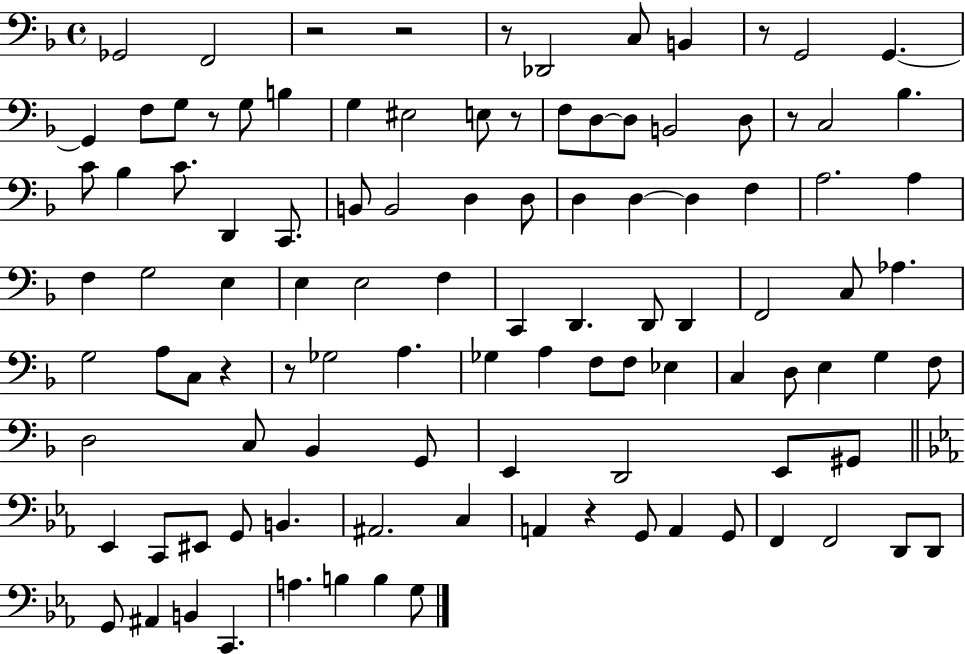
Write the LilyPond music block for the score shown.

{
  \clef bass
  \time 4/4
  \defaultTimeSignature
  \key f \major
  ges,2 f,2 | r2 r2 | r8 des,2 c8 b,4 | r8 g,2 g,4.~ | \break g,4 f8 g8 r8 g8 b4 | g4 eis2 e8 r8 | f8 d8~ d8 b,2 d8 | r8 c2 bes4. | \break c'8 bes4 c'8. d,4 c,8. | b,8 b,2 d4 d8 | d4 d4~ d4 f4 | a2. a4 | \break f4 g2 e4 | e4 e2 f4 | c,4 d,4. d,8 d,4 | f,2 c8 aes4. | \break g2 a8 c8 r4 | r8 ges2 a4. | ges4 a4 f8 f8 ees4 | c4 d8 e4 g4 f8 | \break d2 c8 bes,4 g,8 | e,4 d,2 e,8 gis,8 | \bar "||" \break \key ees \major ees,4 c,8 eis,8 g,8 b,4. | ais,2. c4 | a,4 r4 g,8 a,4 g,8 | f,4 f,2 d,8 d,8 | \break g,8 ais,4 b,4 c,4. | a4. b4 b4 g8 | \bar "|."
}